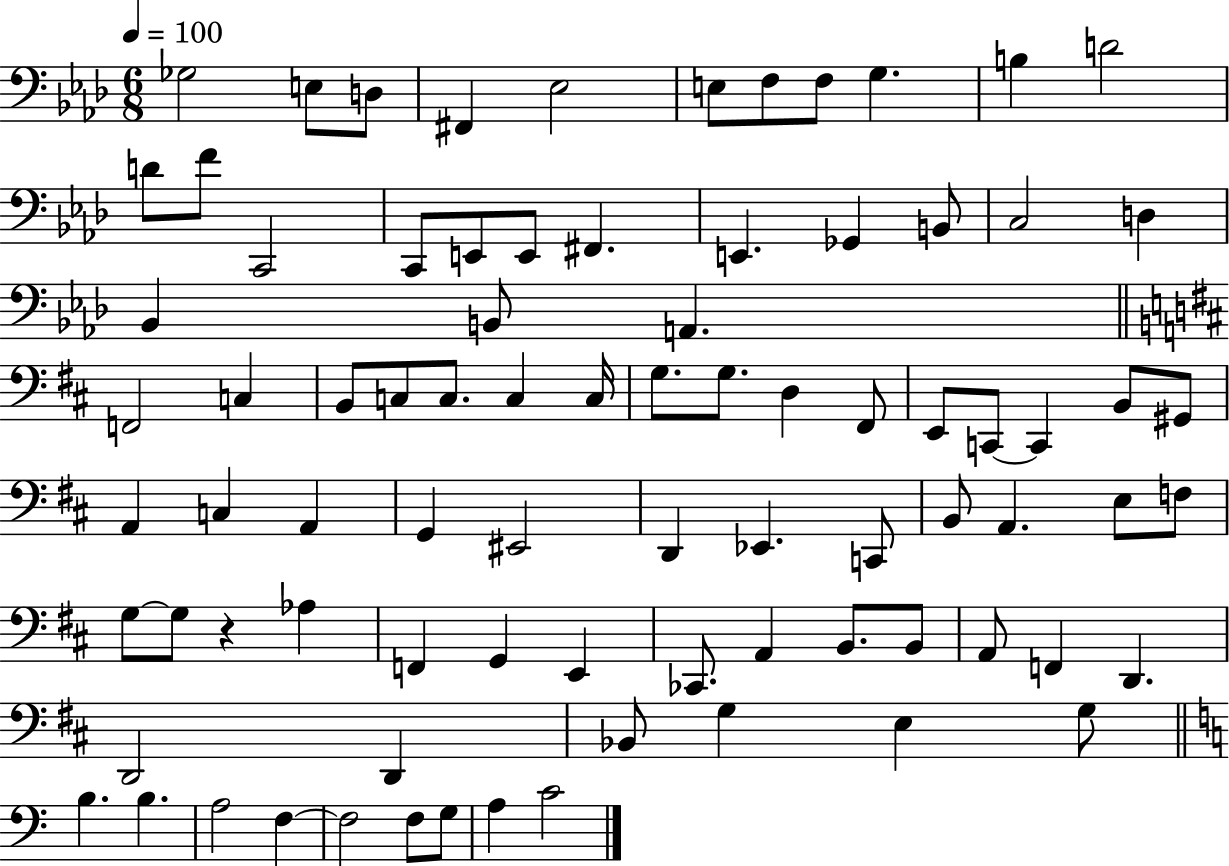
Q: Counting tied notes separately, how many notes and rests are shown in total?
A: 83